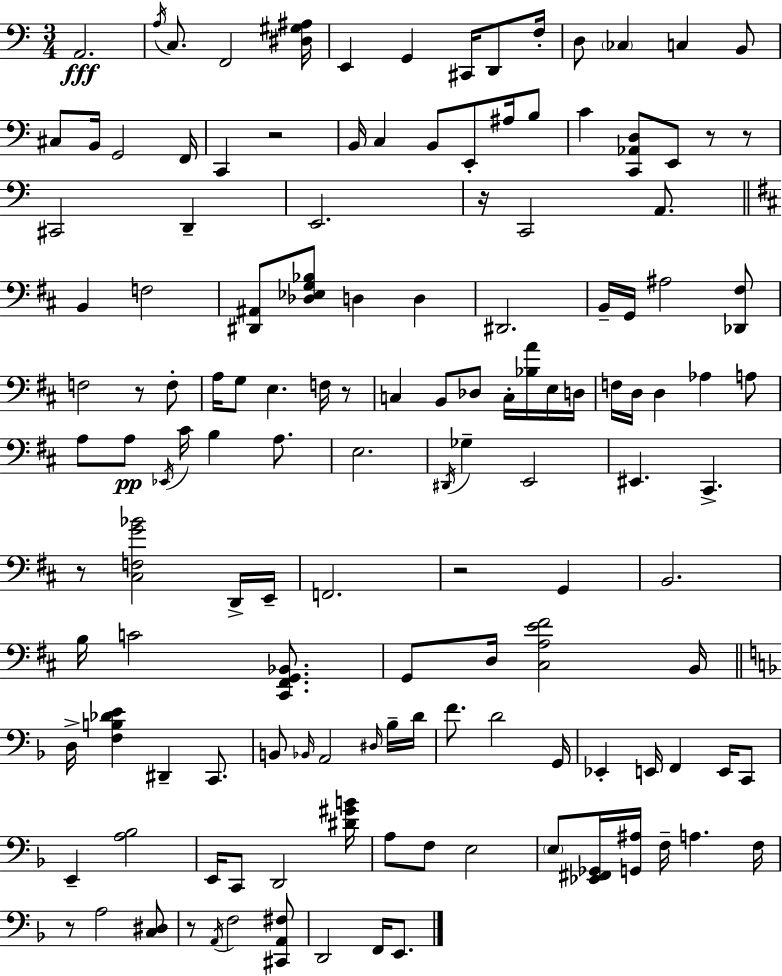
{
  \clef bass
  \numericTimeSignature
  \time 3/4
  \key a \minor
  a,2.\fff | \acciaccatura { a16 } c8. f,2 <dis gis ais>16 | e,4 g,4 cis,16 d,8 f16-. | d8 \parenthesize ces4 c4 b,8 | \break cis8 b,16 g,2 f,16 | c,4 r2 | b,16 c4 b,8 e,8-. ais16 b8 | c'4 <c, aes, d>8 e,8 r8 r8 | \break cis,2 d,4-- | e,2. | r16 c,2 a,8. | \bar "||" \break \key d \major b,4 f2 | <dis, ais,>8 <des ees g bes>8 d4 d4 | dis,2. | b,16-- g,16 ais2 <des, fis>8 | \break f2 r8 f8-. | a16 g8 e4. f16 r8 | c4 b,8 des8 c16-. <bes a'>16 e16 d16 | f16 d16 d4 aes4 a8 | \break a8 a8\pp \acciaccatura { ees,16 } cis'16 b4 a8. | e2. | \acciaccatura { dis,16 } ges4-- e,2 | eis,4. cis,4.-> | \break r8 <cis f g' bes'>2 d,16-> e,16-- | f,2. | r2 g,4 | b,2. | \break b16 c'2 <cis, fis, g, bes,>8. | g,8 d16 <cis a e' fis'>2 b,16 | \bar "||" \break \key d \minor d16-> <f b des' e'>4 dis,4-- c,8. | b,8 \grace { bes,16 } a,2 \grace { dis16 } bes16-- d'16 | f'8. d'2 g,16 | ees,4-. e,16 f,4 e,16 c,8 | \break e,4-- <a bes>2 | e,16 c,8 d,2 <dis' gis' b'>16 | a8 f8 e2 | \parenthesize e8 <ees, fis, ges,>16 <g, ais>16 f16-- a4. f16 | \break r8 a2 <c dis>8 | r8 \acciaccatura { a,16 } f2 <cis, a, fis>8 | d,2 f,16 e,8. | \bar "|."
}